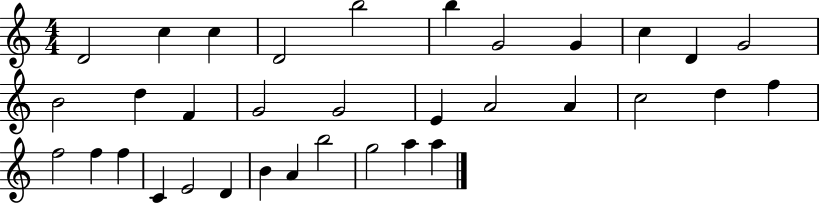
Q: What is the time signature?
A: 4/4